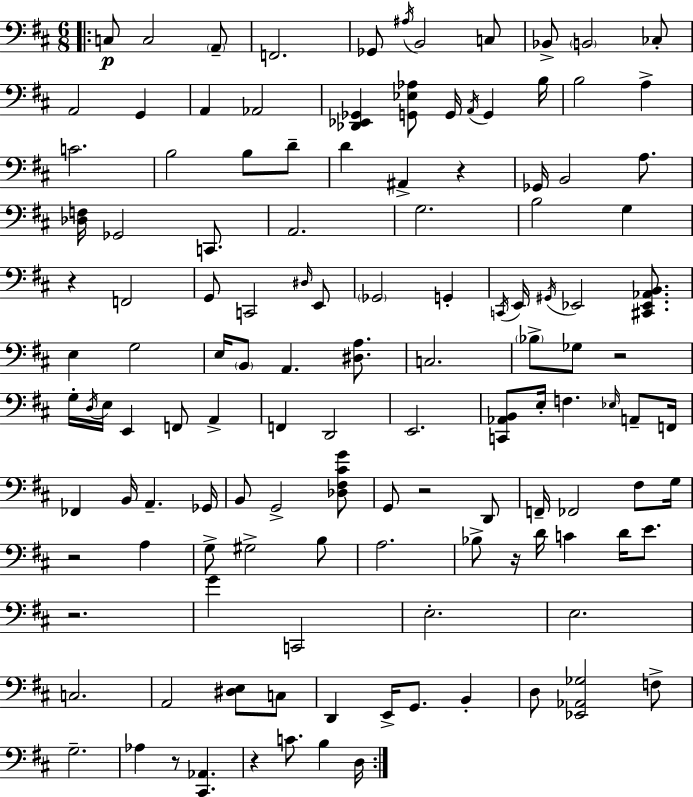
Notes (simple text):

C3/e C3/h A2/e F2/h. Gb2/e {A#3/s} B2/h C3/e Bb2/e B2/h Cb3/e A2/h G2/q A2/q Ab2/h [Db2,Eb2,Gb2]/q [G2,Eb3,Ab3]/e G2/s {A2/s} G2/q B3/s B3/h A3/q C4/h. B3/h B3/e D4/e D4/q A#2/q R/q Gb2/s B2/h A3/e. [Db3,F3]/s Gb2/h C2/e. A2/h. G3/h. B3/h G3/q R/q F2/h G2/e C2/h {D#3/s} E2/e Gb2/h G2/q {C2/s} E2/s {G#2/s} Eb2/h [C#2,Eb2,Ab2,B2]/e. E3/q G3/h E3/s B2/e A2/q. [D#3,A3]/e. C3/h. Bb3/e Gb3/e R/h G3/s {D3/s} E3/s E2/q F2/e A2/q F2/q D2/h E2/h. [C2,Ab2,B2]/e E3/s F3/q. {Eb3/s} A2/e F2/s Fb2/q B2/s A2/q. Gb2/s B2/e G2/h [Db3,F#3,C#4,G4]/e G2/e R/h D2/e F2/s Fb2/h F#3/e G3/s R/h A3/q G3/e G#3/h B3/e A3/h. Bb3/e R/s D4/s C4/q D4/s E4/e. R/h. G4/q C2/h E3/h. E3/h. C3/h. A2/h [D#3,E3]/e C3/e D2/q E2/s G2/e. B2/q D3/e [Eb2,Ab2,Gb3]/h F3/e G3/h. Ab3/q R/e [C#2,Ab2]/q. R/q C4/e. B3/q D3/s